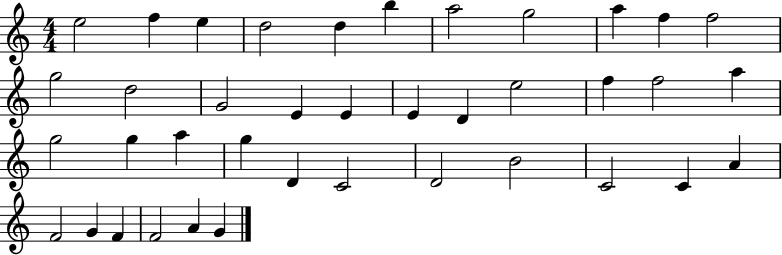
X:1
T:
M:4/4
L:1/8
K:C
e4 f2 e2 | d4 d2 b2 | a4 g4 | a2 f2 f4 |
g4 d4 | G4 E2 E2 | E2 D2 e4 | f2 f4 a2 |
g4 g2 a2 | g2 D2 C4 | D4 B4 | C4 C2 A2 |
F4 G2 F2 | F4 A2 G2 |]